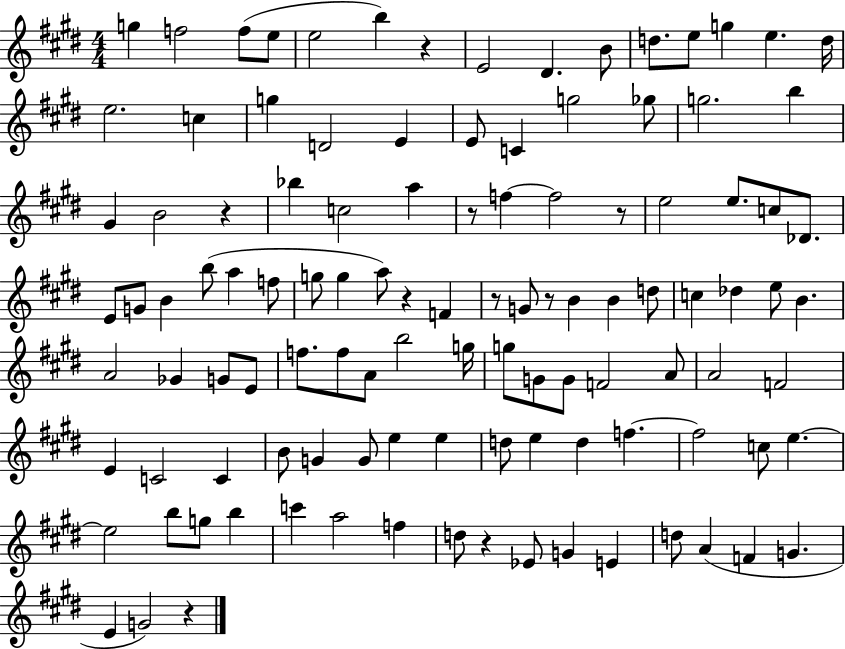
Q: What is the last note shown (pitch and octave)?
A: G4